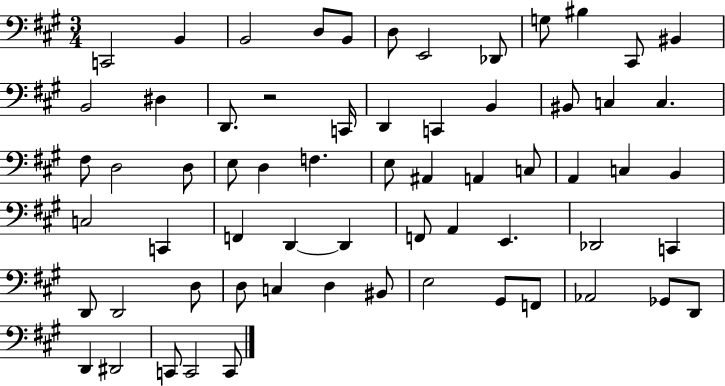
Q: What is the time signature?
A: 3/4